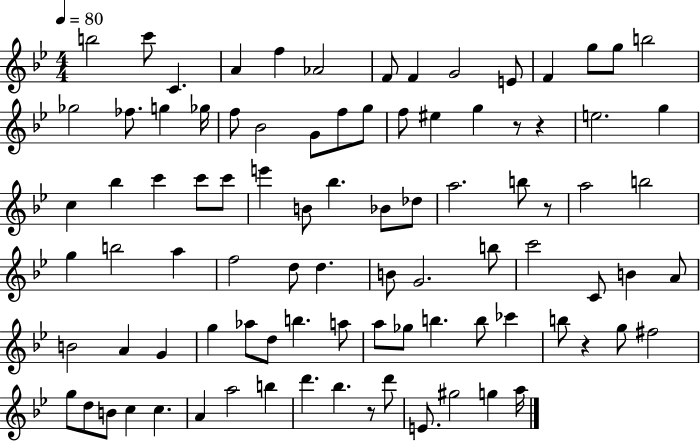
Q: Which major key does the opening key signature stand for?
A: Bb major